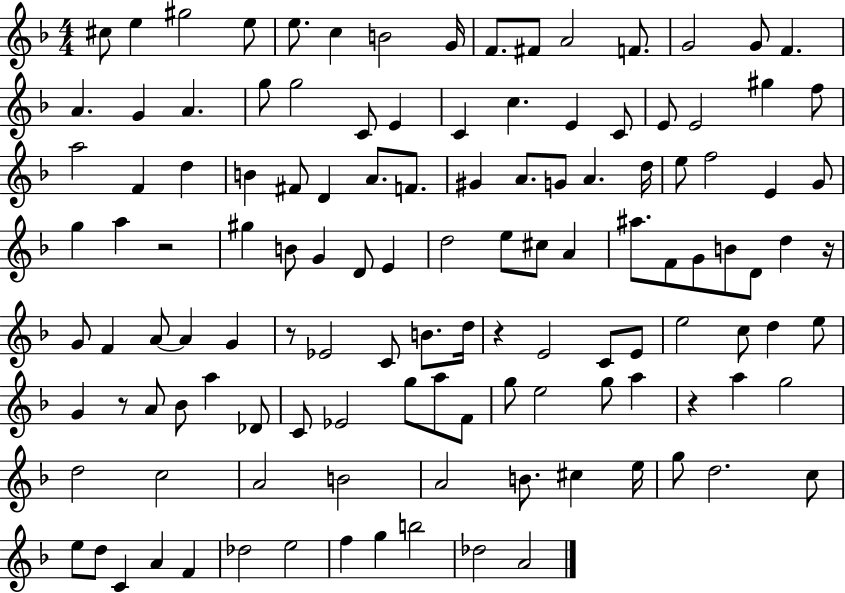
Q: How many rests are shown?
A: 6